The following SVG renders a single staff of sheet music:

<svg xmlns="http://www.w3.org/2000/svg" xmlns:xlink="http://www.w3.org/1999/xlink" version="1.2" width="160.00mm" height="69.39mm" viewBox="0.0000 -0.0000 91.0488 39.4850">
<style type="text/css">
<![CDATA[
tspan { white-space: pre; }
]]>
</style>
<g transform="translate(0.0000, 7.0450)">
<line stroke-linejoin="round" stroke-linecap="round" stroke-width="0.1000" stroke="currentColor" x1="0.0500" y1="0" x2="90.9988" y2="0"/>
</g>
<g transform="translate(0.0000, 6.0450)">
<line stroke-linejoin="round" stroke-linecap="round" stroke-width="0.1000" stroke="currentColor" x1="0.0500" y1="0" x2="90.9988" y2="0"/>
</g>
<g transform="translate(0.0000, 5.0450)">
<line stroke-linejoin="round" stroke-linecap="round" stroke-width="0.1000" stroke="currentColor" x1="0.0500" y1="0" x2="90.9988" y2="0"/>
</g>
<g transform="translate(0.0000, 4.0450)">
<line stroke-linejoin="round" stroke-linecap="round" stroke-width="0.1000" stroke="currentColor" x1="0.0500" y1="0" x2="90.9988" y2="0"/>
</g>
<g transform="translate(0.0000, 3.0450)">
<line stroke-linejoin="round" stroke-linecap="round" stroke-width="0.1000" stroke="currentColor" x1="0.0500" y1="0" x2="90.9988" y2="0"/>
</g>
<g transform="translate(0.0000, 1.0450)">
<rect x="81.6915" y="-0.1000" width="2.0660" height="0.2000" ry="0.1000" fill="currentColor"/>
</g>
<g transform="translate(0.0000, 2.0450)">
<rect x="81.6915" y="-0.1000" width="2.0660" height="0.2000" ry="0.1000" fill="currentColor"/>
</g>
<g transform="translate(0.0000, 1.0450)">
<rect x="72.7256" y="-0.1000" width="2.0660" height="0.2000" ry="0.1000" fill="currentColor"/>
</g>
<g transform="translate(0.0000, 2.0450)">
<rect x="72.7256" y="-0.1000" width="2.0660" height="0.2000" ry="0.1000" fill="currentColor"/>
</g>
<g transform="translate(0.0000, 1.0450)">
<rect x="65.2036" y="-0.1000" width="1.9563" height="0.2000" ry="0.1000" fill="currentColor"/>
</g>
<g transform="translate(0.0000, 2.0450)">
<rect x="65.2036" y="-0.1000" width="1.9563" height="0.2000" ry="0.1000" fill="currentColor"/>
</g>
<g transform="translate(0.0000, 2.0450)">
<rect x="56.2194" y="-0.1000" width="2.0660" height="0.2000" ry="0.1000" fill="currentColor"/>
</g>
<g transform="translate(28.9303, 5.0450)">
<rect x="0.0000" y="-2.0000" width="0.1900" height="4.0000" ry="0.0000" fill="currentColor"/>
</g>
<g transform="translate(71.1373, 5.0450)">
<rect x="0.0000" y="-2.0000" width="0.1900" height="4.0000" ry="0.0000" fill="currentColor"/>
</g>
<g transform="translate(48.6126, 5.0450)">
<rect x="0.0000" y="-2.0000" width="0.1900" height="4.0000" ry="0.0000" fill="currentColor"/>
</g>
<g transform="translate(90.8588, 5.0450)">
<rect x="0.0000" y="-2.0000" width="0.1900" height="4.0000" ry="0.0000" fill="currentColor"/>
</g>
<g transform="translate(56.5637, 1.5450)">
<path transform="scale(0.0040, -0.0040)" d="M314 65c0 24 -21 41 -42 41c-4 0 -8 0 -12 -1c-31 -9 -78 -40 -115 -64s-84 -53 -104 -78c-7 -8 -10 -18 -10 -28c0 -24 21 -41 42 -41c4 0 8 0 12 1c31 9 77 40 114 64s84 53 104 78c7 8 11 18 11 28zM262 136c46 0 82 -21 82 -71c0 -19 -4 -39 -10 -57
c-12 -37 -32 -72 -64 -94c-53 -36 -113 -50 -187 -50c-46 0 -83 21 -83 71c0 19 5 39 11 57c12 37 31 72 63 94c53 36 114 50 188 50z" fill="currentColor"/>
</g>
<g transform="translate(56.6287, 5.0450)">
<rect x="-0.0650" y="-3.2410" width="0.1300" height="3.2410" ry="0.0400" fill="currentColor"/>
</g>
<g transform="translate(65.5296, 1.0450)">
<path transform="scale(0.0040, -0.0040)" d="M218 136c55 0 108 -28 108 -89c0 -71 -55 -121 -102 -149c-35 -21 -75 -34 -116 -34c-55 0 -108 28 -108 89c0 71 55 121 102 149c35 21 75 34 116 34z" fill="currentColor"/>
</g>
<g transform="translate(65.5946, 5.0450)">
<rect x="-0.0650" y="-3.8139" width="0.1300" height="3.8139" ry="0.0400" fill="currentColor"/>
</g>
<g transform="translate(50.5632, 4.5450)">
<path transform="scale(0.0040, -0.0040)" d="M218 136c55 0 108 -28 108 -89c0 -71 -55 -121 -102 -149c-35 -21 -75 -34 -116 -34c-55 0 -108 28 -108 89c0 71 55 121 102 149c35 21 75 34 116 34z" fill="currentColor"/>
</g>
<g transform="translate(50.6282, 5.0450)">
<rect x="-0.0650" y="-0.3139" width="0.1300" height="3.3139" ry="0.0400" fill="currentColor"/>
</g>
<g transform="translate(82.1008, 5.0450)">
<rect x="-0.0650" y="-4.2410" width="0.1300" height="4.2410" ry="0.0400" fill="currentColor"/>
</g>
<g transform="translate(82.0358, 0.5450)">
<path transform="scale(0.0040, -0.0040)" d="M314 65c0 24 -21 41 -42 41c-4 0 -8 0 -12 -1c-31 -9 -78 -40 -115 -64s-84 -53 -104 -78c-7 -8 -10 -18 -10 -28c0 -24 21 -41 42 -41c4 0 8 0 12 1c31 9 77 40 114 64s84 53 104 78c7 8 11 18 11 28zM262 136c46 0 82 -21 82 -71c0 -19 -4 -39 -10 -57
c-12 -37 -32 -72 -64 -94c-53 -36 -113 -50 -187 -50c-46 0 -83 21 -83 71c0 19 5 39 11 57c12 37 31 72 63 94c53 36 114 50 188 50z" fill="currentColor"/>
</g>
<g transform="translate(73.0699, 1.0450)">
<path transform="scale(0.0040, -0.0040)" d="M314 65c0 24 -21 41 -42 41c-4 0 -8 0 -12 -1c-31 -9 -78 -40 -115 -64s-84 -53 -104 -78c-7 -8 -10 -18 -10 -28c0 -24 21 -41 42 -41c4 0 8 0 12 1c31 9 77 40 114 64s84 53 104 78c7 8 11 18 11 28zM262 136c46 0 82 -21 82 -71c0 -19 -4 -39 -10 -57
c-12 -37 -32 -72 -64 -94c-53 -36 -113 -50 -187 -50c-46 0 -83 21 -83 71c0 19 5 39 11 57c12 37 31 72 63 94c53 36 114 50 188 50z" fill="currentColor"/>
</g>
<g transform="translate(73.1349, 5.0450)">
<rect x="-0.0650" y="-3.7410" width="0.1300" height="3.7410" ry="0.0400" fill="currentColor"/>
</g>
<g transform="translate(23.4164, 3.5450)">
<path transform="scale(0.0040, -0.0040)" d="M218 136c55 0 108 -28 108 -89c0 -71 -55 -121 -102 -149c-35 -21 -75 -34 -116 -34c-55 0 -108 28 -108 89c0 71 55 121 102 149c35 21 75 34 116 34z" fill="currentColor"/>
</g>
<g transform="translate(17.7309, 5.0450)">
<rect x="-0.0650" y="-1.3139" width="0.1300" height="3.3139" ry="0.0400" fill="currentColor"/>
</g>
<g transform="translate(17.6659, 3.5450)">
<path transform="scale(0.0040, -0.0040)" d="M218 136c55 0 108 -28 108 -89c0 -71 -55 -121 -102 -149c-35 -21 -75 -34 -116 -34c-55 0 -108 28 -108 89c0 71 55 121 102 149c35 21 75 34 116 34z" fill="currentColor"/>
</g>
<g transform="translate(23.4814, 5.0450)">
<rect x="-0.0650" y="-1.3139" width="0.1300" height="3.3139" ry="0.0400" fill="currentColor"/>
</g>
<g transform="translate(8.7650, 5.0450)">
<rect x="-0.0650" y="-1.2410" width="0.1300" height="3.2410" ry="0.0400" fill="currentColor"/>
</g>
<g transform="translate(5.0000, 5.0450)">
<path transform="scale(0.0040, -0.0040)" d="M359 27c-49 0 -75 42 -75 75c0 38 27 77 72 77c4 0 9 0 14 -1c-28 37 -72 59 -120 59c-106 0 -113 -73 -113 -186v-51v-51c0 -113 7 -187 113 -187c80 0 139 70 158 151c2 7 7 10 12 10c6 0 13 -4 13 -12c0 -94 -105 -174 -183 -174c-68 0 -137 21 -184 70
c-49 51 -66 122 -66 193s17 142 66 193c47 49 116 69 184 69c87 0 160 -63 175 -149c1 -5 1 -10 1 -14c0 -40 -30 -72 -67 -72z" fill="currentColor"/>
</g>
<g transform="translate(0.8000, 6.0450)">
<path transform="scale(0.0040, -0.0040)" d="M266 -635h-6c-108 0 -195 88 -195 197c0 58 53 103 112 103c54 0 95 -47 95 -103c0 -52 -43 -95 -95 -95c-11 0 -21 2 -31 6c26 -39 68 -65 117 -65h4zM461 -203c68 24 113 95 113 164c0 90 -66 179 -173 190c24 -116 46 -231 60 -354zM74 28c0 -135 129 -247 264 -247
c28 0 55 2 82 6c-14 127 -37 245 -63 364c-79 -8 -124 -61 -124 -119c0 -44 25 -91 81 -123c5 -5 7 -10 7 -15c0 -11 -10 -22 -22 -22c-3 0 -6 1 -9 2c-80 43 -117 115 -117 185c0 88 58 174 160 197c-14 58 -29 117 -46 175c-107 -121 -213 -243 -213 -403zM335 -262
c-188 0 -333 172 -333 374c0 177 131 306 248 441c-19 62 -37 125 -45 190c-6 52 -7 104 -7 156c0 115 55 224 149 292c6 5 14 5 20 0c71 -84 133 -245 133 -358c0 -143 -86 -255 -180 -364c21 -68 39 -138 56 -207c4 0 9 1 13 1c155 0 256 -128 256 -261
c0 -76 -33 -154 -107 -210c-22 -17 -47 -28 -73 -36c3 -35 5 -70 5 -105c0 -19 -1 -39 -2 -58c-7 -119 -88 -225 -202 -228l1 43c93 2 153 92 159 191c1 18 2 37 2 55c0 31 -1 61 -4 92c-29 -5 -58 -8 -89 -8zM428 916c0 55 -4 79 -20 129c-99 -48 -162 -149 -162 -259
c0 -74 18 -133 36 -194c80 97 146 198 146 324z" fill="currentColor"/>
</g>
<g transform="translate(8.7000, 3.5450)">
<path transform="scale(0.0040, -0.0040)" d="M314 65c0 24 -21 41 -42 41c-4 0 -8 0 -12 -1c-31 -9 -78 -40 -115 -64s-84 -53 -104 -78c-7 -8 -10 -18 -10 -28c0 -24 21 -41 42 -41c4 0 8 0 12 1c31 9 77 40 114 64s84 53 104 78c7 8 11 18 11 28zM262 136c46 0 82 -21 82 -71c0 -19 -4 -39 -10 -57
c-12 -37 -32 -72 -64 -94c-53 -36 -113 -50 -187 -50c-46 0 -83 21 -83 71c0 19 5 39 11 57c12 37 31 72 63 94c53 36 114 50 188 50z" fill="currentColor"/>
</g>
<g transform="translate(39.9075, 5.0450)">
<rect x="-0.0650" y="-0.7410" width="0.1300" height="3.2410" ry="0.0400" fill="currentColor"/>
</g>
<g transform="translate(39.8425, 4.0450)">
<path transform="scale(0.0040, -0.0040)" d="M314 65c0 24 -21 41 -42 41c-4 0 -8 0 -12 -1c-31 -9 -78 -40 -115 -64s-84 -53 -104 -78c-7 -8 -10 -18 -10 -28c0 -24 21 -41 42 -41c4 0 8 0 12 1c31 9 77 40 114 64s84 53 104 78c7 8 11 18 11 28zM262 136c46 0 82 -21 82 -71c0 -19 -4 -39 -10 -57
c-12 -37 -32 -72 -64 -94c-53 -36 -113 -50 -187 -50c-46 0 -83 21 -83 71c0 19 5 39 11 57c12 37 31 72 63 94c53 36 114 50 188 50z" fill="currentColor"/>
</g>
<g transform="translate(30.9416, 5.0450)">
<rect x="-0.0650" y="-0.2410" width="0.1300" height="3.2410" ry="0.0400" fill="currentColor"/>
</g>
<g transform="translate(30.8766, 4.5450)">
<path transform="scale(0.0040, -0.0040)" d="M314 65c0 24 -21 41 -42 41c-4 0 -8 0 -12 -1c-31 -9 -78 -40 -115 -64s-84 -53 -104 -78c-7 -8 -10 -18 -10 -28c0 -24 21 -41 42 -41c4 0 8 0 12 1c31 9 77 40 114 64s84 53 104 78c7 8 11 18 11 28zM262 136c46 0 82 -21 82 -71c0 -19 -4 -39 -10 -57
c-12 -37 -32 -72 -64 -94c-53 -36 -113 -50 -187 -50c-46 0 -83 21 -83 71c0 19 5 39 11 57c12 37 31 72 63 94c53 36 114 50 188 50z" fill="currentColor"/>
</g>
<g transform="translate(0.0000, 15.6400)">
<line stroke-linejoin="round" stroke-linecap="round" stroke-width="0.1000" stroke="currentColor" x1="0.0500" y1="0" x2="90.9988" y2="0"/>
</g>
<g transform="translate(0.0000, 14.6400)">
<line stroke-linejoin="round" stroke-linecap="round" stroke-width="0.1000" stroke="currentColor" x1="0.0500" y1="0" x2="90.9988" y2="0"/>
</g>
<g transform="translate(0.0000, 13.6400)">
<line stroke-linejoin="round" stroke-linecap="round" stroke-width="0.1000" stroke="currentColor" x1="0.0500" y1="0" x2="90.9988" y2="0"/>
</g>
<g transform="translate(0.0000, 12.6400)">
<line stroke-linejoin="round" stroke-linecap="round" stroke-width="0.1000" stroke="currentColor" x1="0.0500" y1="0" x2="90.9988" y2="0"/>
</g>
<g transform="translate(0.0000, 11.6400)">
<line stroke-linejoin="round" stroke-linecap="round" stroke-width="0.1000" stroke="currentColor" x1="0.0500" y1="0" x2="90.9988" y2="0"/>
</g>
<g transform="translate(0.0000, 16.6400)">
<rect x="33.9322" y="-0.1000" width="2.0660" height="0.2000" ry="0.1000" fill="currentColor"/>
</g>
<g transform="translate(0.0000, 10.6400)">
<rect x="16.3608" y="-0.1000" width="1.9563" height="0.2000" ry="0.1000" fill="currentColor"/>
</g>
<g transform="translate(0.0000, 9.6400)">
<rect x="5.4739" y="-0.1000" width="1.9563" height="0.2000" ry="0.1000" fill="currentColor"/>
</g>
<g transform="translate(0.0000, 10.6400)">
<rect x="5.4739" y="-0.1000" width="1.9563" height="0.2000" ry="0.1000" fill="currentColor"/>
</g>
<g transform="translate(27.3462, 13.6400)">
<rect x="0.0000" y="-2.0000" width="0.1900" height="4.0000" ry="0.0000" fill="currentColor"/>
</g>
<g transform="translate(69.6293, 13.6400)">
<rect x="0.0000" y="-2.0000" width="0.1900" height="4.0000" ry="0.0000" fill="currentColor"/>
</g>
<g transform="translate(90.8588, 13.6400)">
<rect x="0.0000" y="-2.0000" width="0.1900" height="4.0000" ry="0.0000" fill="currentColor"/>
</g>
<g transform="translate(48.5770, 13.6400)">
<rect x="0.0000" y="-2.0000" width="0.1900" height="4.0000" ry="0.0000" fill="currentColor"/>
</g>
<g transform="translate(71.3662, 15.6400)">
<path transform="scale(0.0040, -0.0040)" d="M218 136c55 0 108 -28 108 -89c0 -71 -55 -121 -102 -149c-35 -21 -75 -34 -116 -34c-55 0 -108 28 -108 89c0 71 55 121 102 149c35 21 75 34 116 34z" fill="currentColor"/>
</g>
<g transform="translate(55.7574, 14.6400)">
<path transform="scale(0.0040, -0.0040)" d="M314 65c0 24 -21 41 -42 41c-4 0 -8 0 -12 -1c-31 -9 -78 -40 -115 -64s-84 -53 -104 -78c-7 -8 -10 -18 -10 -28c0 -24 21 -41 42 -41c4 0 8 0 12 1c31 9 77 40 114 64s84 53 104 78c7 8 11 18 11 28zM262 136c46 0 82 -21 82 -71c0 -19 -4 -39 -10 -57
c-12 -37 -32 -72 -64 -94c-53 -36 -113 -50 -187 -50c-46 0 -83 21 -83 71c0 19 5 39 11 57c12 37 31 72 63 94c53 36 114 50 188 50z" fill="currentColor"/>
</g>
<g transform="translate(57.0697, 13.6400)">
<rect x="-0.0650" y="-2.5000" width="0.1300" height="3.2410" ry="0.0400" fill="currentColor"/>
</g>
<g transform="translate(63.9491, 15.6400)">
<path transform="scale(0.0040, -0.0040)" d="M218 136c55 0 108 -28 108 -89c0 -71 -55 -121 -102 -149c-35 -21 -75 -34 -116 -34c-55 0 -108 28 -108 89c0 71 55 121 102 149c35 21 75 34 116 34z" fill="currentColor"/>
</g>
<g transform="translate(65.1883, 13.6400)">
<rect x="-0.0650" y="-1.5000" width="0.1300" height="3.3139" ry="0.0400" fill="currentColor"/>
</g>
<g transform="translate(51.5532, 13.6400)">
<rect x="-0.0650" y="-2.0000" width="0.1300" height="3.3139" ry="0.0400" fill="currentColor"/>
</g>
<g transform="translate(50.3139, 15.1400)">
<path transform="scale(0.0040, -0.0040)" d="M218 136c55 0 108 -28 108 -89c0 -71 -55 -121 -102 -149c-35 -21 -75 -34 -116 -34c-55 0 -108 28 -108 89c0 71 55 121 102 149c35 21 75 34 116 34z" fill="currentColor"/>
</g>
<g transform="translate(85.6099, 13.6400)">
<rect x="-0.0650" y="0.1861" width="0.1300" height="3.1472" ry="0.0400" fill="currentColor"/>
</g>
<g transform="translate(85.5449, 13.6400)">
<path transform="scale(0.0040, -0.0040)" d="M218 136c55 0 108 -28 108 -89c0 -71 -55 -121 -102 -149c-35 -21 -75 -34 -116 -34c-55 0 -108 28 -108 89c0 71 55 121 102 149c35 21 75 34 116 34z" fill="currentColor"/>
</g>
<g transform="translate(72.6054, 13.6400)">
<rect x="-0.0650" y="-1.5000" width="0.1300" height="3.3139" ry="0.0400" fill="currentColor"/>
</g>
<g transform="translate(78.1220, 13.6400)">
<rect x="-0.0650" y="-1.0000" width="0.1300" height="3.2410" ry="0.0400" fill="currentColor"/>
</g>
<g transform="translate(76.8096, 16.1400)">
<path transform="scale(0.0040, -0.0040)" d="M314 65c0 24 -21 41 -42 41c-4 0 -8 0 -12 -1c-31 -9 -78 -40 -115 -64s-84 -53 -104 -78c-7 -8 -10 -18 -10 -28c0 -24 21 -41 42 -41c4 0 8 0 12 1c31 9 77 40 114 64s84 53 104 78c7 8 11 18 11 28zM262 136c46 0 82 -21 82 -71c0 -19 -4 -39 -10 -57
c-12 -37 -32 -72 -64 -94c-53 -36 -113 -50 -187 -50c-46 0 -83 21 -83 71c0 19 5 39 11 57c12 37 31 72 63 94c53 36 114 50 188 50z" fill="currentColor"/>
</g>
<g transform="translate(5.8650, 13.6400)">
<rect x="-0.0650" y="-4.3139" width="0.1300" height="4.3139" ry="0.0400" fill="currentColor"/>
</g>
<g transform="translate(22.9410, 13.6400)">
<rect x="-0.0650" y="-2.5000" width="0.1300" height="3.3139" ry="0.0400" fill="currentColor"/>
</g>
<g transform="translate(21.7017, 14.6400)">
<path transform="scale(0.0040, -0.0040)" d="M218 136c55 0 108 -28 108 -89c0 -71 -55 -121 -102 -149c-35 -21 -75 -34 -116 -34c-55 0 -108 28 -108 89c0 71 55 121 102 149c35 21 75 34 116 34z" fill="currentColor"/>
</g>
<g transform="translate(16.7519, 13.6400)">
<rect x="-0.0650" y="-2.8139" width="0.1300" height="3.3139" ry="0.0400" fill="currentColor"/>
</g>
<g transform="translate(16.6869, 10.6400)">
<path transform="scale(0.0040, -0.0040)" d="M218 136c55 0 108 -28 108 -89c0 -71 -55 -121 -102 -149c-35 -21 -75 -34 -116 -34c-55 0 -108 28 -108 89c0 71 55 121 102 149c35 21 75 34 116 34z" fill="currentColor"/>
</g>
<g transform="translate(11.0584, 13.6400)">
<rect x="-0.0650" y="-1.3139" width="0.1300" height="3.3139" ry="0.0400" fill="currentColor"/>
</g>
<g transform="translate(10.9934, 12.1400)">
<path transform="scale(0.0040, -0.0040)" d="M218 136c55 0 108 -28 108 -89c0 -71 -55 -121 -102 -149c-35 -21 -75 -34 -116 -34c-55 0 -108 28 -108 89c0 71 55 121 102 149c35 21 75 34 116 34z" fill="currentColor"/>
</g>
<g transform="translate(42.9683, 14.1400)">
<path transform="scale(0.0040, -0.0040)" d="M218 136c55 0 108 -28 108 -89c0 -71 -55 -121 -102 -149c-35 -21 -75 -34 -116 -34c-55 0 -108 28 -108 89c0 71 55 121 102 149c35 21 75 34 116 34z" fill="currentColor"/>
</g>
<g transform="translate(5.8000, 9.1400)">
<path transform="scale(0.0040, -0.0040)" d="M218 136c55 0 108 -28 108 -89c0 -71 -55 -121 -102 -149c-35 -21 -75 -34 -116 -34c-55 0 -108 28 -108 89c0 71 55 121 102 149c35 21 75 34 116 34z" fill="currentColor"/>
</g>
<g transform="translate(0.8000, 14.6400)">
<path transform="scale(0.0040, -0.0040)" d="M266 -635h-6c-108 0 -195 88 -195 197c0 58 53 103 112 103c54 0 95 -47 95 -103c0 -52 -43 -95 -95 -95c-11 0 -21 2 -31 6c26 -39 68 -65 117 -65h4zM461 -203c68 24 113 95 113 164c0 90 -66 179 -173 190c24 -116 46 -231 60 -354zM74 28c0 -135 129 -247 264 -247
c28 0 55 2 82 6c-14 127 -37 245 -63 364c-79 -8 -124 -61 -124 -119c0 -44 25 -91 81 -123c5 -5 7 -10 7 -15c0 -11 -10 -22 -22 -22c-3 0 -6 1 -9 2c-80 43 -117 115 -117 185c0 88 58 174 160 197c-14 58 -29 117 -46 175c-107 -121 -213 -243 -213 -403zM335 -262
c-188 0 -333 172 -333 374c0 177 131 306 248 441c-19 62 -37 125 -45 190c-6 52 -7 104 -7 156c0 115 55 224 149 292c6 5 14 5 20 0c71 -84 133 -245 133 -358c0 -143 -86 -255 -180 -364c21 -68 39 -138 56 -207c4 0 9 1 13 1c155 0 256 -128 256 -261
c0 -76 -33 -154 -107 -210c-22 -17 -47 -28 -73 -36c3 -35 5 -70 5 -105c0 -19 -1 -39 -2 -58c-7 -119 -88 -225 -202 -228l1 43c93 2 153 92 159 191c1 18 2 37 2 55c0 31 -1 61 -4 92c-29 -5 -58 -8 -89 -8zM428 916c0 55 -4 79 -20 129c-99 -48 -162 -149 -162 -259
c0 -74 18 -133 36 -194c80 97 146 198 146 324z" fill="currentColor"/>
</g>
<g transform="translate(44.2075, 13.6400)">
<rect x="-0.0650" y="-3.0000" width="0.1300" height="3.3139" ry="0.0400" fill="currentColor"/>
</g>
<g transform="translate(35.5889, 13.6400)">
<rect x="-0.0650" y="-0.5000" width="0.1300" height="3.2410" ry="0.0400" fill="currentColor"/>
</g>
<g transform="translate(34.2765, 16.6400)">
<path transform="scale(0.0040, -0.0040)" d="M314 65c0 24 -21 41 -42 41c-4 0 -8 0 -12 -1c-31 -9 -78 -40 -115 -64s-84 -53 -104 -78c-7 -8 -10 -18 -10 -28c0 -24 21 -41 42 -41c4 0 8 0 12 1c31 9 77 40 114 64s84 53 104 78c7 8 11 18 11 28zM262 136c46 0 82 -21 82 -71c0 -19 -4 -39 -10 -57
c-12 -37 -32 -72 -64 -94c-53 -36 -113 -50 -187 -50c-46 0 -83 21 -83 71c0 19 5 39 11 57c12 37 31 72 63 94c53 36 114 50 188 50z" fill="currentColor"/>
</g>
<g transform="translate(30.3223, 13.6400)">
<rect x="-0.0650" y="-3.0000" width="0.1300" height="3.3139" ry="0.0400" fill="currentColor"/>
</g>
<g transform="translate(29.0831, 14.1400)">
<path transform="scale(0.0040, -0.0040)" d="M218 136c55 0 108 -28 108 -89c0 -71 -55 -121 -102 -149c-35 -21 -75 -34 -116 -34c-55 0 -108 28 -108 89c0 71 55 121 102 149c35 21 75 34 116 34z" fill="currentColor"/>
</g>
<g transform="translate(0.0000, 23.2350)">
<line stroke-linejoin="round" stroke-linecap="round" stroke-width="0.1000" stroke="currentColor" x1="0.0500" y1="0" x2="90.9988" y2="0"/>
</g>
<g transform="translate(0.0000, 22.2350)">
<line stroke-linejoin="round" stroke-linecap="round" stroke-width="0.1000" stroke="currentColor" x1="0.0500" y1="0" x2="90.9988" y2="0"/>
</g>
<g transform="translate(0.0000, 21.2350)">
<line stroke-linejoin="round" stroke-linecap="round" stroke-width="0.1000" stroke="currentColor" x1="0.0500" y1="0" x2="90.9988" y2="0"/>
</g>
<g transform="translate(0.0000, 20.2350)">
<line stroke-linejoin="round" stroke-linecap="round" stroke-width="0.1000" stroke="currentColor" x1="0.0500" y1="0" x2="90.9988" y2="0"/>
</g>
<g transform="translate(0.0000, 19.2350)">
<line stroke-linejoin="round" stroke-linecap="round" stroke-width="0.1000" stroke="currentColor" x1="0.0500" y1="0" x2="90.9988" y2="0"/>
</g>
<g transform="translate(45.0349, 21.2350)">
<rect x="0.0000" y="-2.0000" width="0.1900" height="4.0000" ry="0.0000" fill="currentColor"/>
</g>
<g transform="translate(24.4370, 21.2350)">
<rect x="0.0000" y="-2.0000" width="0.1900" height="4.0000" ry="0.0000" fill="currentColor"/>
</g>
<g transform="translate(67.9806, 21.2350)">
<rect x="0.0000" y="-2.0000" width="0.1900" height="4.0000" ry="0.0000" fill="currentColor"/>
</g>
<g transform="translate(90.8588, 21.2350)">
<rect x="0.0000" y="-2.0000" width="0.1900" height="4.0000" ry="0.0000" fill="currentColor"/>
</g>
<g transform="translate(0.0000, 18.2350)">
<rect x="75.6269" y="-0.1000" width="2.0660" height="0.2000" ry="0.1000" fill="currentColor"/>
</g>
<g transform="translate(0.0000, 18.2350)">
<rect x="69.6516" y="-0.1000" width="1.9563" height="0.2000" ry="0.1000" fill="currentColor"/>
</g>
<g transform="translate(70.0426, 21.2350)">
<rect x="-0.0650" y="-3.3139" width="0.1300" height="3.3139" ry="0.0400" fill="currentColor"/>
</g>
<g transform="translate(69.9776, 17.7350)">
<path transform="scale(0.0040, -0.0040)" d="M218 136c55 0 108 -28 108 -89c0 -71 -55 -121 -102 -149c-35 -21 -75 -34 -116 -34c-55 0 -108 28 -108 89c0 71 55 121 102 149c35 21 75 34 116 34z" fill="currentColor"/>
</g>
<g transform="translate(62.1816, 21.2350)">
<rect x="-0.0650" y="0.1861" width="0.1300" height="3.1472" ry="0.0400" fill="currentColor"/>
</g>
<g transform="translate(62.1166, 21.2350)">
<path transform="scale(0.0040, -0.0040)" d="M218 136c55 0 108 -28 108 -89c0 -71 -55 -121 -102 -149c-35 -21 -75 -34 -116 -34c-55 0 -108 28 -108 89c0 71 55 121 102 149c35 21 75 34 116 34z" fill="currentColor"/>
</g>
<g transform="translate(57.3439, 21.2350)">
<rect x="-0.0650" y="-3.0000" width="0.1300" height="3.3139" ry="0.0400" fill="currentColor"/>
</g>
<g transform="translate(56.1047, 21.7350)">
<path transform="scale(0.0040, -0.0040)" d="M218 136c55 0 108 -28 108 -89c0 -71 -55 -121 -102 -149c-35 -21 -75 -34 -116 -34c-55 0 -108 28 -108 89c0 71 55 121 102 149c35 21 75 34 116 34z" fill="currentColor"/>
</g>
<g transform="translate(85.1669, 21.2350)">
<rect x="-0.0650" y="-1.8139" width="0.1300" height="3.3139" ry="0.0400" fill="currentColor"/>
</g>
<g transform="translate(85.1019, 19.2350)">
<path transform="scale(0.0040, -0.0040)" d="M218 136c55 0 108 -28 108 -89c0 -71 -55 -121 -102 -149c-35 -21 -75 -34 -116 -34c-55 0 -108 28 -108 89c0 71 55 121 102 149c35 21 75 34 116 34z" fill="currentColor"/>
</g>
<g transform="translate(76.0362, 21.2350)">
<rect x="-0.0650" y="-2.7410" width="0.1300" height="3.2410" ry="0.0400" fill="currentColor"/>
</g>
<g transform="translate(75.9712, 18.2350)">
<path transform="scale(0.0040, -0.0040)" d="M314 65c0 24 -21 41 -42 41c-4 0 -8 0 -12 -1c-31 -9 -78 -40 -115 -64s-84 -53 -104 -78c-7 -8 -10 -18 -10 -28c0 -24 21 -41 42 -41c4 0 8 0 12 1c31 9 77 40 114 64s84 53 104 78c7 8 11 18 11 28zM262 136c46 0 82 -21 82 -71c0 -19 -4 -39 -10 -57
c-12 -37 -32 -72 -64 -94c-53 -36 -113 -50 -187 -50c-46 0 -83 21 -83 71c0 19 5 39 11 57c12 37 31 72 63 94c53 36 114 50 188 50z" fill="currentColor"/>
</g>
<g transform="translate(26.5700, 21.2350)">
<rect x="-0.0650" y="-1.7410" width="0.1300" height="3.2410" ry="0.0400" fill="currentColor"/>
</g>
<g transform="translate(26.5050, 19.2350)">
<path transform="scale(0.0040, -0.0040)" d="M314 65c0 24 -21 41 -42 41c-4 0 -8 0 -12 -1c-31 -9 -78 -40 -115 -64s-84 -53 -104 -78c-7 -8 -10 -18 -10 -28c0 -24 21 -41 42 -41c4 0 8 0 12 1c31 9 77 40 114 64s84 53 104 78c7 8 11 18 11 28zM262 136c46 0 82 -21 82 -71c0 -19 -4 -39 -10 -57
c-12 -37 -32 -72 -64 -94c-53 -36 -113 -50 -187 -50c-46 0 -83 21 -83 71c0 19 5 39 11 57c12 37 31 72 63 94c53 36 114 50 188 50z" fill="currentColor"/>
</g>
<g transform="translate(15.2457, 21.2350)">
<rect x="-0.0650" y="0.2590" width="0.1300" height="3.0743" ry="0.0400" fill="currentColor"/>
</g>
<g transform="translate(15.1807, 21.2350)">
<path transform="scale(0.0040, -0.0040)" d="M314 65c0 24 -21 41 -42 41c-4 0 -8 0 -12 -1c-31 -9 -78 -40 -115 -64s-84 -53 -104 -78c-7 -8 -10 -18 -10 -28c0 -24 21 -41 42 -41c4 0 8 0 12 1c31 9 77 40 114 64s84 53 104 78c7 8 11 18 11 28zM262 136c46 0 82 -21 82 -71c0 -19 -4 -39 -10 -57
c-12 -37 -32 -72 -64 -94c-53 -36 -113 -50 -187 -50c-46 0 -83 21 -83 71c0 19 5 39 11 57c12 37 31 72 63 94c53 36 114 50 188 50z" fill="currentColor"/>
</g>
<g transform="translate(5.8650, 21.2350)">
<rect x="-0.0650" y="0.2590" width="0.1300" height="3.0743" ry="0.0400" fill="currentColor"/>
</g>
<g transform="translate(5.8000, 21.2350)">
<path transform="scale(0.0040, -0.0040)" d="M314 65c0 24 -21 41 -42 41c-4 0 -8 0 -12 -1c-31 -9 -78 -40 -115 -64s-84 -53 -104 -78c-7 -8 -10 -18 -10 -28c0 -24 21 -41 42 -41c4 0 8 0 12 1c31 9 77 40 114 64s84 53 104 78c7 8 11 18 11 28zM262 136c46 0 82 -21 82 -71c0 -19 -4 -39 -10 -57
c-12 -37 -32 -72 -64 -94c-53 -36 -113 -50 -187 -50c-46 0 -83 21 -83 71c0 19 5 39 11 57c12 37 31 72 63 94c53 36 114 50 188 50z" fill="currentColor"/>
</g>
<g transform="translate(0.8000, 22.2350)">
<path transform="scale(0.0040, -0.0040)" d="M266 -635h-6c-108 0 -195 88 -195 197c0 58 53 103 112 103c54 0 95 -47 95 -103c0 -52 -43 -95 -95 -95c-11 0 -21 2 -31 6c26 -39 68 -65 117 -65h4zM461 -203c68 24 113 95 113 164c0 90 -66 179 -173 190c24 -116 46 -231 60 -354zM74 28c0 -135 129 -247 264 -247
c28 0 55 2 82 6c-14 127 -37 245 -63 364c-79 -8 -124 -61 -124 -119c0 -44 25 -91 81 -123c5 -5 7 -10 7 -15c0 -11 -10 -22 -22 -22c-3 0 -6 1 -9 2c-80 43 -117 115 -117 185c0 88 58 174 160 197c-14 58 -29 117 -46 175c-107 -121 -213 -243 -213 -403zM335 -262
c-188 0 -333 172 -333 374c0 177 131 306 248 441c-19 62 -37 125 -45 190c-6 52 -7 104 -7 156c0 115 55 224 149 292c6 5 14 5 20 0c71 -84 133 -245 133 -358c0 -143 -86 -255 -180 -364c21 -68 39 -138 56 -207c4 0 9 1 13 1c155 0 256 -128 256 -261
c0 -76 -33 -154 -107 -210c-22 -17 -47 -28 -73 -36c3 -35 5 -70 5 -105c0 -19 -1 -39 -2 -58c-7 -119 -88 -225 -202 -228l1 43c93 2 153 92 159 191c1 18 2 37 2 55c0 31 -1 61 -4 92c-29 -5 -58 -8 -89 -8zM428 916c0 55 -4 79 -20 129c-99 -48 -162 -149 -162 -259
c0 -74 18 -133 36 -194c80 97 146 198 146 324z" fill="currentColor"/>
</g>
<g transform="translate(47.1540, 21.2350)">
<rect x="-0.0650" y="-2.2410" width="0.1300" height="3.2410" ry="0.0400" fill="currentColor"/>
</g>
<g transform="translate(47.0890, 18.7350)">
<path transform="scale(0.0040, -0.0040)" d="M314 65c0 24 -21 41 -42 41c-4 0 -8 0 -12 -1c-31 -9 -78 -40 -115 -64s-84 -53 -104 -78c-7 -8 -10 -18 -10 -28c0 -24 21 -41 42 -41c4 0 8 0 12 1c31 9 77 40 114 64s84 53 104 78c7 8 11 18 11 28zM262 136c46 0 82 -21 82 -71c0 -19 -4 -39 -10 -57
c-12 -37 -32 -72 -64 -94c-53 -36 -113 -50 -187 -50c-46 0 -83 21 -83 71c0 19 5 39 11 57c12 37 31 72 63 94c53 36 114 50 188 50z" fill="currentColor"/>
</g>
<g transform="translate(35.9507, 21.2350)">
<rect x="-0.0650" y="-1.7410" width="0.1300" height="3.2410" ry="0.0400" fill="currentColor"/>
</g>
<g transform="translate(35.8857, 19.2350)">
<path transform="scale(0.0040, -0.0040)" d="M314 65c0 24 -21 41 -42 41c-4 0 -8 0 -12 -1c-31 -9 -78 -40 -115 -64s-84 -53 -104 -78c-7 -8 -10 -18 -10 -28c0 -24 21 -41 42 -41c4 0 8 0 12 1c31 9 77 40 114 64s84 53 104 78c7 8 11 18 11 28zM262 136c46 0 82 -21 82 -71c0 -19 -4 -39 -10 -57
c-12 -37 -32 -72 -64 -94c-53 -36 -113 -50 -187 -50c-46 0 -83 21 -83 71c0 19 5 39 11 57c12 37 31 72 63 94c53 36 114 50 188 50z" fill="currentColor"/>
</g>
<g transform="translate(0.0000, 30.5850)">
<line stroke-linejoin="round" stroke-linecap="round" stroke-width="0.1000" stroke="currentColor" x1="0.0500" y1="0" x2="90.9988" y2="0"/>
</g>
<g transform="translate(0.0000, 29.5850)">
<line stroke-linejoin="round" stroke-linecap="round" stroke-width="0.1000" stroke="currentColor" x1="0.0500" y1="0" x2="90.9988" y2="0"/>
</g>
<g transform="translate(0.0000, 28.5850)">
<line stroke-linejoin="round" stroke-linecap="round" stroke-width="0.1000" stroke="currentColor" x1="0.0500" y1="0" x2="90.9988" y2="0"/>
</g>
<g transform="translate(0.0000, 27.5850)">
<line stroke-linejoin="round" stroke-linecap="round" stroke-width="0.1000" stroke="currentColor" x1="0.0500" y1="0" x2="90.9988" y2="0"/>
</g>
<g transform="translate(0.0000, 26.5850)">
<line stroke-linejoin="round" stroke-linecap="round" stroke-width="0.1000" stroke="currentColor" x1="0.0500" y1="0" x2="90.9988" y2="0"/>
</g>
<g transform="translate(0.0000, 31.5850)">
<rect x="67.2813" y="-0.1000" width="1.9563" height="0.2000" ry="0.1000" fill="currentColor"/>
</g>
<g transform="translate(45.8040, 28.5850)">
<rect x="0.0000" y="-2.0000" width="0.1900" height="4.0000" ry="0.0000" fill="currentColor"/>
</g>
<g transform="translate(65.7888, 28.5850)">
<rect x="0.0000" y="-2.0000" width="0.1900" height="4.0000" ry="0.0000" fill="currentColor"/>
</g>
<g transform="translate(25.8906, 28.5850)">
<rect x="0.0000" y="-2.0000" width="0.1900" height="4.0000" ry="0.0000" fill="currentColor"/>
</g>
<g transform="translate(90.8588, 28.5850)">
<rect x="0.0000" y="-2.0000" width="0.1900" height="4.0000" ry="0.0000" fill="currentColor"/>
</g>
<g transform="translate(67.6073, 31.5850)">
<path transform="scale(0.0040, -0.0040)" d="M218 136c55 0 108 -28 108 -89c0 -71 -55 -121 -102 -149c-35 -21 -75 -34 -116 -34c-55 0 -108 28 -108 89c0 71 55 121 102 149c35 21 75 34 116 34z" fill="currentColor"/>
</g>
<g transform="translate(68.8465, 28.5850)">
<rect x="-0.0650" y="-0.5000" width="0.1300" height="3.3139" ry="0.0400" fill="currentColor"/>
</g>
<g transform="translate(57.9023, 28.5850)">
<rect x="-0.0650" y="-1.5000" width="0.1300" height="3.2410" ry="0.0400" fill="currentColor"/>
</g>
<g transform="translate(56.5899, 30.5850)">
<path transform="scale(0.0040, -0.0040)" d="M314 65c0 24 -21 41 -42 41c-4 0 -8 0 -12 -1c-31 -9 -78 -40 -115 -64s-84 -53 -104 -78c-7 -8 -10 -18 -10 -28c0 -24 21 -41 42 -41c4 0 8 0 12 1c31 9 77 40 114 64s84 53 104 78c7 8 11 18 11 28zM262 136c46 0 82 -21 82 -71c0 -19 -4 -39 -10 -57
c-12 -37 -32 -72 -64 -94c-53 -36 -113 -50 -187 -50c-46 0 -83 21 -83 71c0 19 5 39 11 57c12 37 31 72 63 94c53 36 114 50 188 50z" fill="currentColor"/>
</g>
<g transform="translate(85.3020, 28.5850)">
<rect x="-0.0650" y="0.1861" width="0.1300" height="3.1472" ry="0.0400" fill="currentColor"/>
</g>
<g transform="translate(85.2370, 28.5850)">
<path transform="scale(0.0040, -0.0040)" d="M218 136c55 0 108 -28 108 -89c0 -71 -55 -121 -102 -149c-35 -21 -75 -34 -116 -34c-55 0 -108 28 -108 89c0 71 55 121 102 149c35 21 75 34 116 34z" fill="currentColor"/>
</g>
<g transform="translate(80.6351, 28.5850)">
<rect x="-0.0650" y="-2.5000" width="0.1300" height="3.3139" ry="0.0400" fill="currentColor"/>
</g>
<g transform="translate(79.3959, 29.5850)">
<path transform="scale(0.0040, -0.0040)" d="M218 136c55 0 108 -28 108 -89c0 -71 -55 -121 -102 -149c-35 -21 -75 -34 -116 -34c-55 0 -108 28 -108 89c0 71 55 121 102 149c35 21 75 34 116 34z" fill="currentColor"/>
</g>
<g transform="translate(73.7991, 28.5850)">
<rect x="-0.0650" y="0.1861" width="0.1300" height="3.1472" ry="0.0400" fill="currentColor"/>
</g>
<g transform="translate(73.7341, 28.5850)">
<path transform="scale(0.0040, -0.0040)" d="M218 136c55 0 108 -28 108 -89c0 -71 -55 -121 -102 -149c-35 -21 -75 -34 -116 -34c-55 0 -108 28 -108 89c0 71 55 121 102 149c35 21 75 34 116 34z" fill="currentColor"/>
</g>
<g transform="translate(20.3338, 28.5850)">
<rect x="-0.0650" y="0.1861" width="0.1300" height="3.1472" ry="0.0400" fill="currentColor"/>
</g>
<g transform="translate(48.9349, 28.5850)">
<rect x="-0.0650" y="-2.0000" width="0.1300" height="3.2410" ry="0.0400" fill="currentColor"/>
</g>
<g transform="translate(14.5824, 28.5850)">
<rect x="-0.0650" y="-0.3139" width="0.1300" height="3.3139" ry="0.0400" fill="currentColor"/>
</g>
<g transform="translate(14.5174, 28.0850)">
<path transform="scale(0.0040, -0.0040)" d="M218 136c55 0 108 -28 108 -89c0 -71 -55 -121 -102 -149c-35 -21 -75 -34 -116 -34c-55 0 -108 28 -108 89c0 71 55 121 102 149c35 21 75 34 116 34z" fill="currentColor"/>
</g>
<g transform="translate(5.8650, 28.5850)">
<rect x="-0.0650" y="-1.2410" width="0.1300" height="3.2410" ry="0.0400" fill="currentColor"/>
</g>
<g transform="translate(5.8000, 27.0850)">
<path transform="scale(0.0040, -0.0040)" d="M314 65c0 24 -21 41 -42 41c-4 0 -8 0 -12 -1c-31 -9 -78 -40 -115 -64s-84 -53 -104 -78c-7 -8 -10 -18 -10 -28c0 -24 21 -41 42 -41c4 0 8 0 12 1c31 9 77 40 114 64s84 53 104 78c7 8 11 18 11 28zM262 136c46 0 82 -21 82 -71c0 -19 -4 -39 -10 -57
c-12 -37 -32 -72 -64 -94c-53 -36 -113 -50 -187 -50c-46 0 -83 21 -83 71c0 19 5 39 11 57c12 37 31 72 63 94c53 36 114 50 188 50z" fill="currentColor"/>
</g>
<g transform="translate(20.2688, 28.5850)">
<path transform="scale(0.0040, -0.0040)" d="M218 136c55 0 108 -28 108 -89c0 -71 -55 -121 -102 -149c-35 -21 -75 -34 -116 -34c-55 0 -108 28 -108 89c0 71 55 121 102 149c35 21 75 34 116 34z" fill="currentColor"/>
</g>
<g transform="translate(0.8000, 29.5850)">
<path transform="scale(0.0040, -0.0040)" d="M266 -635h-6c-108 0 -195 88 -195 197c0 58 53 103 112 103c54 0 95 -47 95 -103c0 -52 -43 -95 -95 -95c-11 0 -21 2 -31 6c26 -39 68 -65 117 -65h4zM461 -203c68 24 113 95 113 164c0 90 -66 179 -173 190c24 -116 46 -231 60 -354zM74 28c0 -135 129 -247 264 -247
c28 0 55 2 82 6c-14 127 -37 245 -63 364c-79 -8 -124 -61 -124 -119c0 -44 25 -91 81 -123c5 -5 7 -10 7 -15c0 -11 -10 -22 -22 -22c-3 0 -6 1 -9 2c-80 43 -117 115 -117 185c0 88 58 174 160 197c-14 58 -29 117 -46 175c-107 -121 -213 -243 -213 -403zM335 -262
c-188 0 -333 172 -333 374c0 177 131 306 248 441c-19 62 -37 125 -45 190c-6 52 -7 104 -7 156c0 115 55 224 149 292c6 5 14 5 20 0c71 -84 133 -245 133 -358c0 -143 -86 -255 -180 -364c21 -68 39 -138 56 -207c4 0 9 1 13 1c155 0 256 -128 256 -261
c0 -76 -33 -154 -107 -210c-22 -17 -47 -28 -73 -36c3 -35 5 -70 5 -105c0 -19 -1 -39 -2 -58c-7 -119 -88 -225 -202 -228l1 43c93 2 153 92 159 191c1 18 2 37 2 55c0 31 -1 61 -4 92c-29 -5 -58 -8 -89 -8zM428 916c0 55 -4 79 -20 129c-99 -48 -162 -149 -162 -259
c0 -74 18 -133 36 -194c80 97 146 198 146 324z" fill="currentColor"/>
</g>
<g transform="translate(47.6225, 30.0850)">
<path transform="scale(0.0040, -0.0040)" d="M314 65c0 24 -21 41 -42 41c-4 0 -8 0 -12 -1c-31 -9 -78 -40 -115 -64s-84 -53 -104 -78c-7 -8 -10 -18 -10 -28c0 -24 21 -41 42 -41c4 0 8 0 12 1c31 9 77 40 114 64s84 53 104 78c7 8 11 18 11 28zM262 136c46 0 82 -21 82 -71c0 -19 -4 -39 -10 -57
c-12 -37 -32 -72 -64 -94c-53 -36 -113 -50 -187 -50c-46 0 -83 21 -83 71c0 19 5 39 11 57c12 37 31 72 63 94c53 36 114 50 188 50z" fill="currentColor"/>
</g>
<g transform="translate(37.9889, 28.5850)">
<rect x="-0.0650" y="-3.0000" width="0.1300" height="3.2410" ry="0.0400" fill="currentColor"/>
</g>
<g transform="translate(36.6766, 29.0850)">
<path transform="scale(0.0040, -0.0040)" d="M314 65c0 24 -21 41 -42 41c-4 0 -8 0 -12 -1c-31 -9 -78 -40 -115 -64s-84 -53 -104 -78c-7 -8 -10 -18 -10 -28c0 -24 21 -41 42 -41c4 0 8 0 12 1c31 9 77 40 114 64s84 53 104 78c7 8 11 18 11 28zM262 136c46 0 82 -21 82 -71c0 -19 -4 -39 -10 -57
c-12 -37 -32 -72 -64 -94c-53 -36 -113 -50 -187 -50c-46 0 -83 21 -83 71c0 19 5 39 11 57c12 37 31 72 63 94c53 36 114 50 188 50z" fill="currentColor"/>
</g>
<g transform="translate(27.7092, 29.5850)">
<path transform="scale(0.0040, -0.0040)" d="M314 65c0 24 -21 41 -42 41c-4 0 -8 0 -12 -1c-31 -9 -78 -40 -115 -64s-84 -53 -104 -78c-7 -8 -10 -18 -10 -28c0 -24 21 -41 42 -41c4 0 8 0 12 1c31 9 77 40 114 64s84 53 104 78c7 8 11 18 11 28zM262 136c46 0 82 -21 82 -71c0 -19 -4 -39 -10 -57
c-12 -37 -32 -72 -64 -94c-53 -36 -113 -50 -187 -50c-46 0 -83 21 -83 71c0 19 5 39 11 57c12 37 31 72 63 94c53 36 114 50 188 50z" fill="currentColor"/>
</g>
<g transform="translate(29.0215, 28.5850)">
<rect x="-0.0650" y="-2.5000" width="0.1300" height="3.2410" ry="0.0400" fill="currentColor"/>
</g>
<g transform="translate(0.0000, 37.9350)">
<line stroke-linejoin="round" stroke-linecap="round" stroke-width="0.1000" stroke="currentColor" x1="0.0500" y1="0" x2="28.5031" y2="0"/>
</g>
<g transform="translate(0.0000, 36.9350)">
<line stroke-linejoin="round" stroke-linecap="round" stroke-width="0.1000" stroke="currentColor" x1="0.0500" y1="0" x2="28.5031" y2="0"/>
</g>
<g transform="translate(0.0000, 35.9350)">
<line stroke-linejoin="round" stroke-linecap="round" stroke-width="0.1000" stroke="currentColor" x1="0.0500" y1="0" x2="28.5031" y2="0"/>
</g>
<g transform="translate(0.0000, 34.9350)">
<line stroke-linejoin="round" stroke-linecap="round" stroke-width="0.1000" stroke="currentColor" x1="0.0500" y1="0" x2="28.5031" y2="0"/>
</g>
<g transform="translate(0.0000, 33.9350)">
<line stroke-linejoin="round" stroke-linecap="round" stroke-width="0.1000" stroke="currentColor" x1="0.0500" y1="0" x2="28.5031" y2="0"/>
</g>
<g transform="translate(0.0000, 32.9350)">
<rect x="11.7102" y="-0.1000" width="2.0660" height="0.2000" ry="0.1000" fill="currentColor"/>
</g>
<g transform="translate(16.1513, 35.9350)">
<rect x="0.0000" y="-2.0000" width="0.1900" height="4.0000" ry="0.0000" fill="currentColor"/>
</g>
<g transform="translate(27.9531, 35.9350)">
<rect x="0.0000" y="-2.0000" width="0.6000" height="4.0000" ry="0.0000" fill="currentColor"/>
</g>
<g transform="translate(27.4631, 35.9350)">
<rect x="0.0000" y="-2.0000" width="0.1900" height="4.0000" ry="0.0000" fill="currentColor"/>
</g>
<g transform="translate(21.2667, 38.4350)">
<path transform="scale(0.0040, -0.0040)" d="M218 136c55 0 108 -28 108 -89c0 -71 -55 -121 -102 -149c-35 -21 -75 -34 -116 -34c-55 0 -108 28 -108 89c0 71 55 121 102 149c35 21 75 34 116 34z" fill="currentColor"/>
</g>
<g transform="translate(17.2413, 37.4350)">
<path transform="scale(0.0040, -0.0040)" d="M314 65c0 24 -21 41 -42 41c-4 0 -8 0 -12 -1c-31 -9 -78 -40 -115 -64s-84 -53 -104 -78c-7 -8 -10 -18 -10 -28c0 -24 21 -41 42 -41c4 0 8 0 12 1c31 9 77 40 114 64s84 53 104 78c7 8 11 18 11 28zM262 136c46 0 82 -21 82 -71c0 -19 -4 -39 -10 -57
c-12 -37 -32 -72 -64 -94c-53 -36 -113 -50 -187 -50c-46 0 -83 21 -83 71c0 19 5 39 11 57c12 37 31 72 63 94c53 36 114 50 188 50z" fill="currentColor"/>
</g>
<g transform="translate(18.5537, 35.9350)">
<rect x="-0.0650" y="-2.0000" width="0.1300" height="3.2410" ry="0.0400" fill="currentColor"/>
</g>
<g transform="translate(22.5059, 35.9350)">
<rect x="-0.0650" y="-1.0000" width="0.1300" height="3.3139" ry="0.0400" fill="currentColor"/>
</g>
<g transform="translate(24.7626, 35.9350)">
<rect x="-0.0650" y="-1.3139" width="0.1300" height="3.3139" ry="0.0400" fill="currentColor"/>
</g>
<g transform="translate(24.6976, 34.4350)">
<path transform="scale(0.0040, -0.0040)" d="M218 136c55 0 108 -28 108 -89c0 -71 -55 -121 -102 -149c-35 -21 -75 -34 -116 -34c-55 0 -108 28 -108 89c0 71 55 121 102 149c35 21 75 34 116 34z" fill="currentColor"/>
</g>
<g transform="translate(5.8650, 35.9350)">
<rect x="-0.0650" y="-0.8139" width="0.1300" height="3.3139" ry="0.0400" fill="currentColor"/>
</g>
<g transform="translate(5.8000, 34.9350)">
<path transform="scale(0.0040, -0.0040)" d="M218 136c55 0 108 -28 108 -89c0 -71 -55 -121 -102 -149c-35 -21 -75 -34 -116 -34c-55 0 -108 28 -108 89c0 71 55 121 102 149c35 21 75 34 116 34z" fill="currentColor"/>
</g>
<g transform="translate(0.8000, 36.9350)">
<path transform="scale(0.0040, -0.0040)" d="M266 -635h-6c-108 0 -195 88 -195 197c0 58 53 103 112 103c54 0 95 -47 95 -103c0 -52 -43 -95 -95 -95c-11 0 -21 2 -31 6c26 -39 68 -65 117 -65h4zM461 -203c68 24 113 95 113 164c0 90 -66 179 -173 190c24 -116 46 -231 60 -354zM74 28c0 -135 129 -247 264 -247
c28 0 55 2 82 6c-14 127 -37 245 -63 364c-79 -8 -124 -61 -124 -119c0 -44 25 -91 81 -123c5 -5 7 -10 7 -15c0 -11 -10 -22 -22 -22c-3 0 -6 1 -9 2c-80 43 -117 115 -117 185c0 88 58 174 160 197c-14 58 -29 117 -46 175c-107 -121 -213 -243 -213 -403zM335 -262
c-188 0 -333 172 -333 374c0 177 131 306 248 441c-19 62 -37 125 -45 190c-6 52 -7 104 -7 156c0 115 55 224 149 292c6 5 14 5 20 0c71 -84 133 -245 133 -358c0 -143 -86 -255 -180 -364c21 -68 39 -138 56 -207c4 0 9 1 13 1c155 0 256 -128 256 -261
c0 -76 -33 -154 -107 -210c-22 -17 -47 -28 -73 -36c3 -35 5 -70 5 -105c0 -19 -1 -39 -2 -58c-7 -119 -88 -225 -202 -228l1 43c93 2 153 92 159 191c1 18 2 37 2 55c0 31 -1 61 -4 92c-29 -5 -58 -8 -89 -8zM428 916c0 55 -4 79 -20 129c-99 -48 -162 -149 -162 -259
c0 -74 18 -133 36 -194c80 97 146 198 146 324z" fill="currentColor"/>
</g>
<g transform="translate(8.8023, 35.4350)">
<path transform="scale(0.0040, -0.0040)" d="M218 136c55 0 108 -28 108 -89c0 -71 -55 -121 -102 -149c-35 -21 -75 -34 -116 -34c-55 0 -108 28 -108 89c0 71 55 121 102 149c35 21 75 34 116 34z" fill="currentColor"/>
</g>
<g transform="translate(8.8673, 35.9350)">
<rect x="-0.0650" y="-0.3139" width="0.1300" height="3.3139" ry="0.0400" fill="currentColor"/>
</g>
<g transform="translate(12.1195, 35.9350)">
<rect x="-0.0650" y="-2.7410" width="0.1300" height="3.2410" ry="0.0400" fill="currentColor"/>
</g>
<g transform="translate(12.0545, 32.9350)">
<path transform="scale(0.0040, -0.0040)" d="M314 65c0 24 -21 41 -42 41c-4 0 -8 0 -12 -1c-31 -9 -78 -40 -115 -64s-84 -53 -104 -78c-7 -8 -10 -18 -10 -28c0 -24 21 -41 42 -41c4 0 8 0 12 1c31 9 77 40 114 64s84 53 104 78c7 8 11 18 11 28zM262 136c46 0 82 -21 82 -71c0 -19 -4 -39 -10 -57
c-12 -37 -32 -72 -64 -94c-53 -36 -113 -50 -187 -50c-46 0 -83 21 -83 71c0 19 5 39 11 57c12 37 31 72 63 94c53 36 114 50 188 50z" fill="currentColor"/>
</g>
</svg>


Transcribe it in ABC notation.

X:1
T:
M:C
L:1/8
K:C
e4 e2 e2 | c4 d4 | c2 b4 c'2 | c'4 d'4 |
d'2 e2 a2 G2 | A2 C4 A2 | F2 G4 E2 | E2 D4 B2 |
B4 B4 | f4 f4 | g4 A2 B2 | b2 a4 f2 |
e4 c2 B2 | G4 A4 | F4 E4 | C2 B2 G2 B2 |
d2 c2 a4 | F4 D2 e2 |]